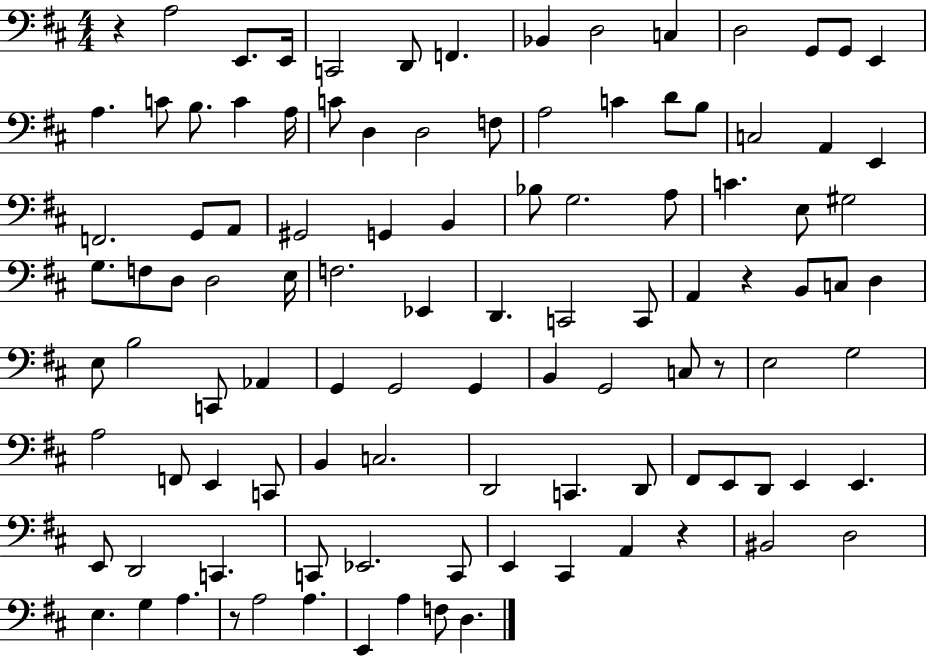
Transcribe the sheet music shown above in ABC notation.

X:1
T:
M:4/4
L:1/8
K:D clef=bass
z2 A,4 E,,3/2 E,,/2 | =C,,4 D,, =F,,3 | _B,,2 D,4 =C,2 | D,4 G,, G,, E,,2 |
A,3 =C B,3/2 =C2 A,/2 | =C D,2 D,4 =F, | A,4 =C2 D B, | =C,4 A,,2 E,,2 |
=F,,6 G,, A,, | ^G,,4 =G,,2 B,,2 | _B, G,6 A, | =C3 E, ^G,4 |
G,3/2 =F, D, D,4 E,/2 | =F,6 _E,,2 | D,,3 =C,,4 =C,, | A,,2 z2 B,, =C, D,2 |
E, B,4 =C,, _A,,2 | G,,2 G,,4 G,,2 | B,,2 G,,4 =C, z | E,4 G,4 |
A,4 =F,, E,,2 =C,, | B,,2 =C,6 | D,,4 =C,,3 D,, | F,, E,, D,, E,,2 E,,3 |
E,, D,,4 =C,,3 | =C,, _E,,6 =C,, | E,,2 C,,2 A,,2 z2 | ^B,,4 D,4 |
E,3 G,2 A,3 | z A,4 A,3 | E,,2 A,2 =F, D,3 |]